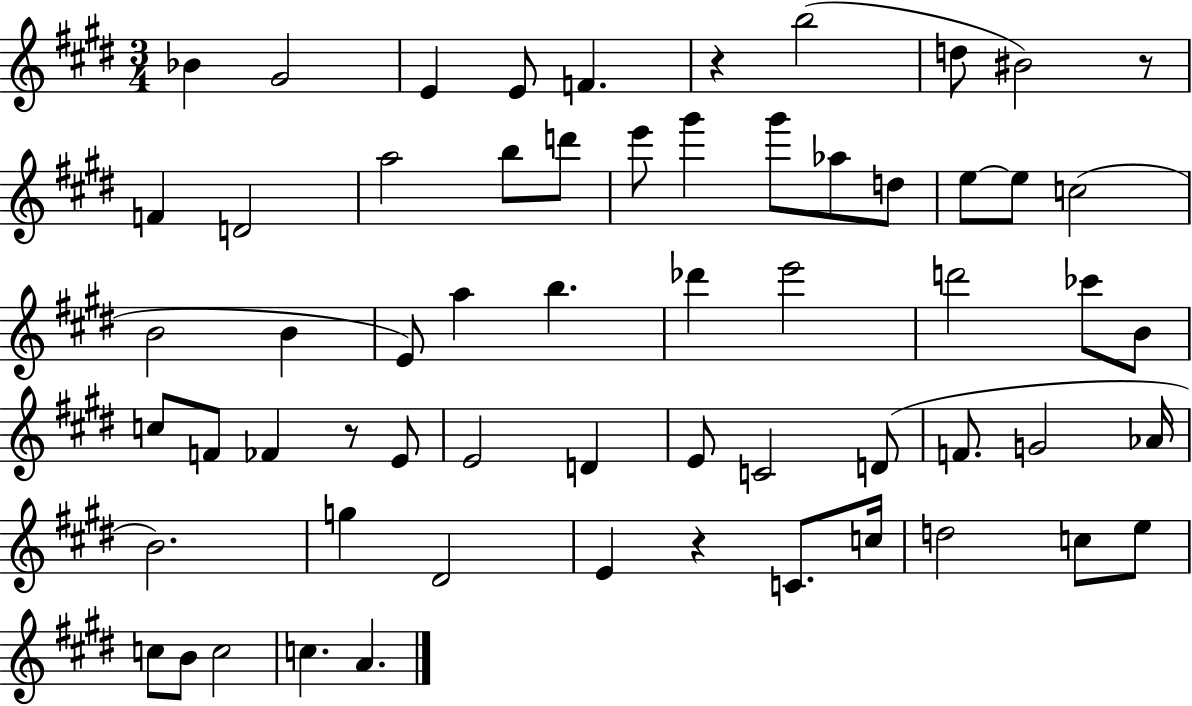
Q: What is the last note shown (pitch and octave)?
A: A4